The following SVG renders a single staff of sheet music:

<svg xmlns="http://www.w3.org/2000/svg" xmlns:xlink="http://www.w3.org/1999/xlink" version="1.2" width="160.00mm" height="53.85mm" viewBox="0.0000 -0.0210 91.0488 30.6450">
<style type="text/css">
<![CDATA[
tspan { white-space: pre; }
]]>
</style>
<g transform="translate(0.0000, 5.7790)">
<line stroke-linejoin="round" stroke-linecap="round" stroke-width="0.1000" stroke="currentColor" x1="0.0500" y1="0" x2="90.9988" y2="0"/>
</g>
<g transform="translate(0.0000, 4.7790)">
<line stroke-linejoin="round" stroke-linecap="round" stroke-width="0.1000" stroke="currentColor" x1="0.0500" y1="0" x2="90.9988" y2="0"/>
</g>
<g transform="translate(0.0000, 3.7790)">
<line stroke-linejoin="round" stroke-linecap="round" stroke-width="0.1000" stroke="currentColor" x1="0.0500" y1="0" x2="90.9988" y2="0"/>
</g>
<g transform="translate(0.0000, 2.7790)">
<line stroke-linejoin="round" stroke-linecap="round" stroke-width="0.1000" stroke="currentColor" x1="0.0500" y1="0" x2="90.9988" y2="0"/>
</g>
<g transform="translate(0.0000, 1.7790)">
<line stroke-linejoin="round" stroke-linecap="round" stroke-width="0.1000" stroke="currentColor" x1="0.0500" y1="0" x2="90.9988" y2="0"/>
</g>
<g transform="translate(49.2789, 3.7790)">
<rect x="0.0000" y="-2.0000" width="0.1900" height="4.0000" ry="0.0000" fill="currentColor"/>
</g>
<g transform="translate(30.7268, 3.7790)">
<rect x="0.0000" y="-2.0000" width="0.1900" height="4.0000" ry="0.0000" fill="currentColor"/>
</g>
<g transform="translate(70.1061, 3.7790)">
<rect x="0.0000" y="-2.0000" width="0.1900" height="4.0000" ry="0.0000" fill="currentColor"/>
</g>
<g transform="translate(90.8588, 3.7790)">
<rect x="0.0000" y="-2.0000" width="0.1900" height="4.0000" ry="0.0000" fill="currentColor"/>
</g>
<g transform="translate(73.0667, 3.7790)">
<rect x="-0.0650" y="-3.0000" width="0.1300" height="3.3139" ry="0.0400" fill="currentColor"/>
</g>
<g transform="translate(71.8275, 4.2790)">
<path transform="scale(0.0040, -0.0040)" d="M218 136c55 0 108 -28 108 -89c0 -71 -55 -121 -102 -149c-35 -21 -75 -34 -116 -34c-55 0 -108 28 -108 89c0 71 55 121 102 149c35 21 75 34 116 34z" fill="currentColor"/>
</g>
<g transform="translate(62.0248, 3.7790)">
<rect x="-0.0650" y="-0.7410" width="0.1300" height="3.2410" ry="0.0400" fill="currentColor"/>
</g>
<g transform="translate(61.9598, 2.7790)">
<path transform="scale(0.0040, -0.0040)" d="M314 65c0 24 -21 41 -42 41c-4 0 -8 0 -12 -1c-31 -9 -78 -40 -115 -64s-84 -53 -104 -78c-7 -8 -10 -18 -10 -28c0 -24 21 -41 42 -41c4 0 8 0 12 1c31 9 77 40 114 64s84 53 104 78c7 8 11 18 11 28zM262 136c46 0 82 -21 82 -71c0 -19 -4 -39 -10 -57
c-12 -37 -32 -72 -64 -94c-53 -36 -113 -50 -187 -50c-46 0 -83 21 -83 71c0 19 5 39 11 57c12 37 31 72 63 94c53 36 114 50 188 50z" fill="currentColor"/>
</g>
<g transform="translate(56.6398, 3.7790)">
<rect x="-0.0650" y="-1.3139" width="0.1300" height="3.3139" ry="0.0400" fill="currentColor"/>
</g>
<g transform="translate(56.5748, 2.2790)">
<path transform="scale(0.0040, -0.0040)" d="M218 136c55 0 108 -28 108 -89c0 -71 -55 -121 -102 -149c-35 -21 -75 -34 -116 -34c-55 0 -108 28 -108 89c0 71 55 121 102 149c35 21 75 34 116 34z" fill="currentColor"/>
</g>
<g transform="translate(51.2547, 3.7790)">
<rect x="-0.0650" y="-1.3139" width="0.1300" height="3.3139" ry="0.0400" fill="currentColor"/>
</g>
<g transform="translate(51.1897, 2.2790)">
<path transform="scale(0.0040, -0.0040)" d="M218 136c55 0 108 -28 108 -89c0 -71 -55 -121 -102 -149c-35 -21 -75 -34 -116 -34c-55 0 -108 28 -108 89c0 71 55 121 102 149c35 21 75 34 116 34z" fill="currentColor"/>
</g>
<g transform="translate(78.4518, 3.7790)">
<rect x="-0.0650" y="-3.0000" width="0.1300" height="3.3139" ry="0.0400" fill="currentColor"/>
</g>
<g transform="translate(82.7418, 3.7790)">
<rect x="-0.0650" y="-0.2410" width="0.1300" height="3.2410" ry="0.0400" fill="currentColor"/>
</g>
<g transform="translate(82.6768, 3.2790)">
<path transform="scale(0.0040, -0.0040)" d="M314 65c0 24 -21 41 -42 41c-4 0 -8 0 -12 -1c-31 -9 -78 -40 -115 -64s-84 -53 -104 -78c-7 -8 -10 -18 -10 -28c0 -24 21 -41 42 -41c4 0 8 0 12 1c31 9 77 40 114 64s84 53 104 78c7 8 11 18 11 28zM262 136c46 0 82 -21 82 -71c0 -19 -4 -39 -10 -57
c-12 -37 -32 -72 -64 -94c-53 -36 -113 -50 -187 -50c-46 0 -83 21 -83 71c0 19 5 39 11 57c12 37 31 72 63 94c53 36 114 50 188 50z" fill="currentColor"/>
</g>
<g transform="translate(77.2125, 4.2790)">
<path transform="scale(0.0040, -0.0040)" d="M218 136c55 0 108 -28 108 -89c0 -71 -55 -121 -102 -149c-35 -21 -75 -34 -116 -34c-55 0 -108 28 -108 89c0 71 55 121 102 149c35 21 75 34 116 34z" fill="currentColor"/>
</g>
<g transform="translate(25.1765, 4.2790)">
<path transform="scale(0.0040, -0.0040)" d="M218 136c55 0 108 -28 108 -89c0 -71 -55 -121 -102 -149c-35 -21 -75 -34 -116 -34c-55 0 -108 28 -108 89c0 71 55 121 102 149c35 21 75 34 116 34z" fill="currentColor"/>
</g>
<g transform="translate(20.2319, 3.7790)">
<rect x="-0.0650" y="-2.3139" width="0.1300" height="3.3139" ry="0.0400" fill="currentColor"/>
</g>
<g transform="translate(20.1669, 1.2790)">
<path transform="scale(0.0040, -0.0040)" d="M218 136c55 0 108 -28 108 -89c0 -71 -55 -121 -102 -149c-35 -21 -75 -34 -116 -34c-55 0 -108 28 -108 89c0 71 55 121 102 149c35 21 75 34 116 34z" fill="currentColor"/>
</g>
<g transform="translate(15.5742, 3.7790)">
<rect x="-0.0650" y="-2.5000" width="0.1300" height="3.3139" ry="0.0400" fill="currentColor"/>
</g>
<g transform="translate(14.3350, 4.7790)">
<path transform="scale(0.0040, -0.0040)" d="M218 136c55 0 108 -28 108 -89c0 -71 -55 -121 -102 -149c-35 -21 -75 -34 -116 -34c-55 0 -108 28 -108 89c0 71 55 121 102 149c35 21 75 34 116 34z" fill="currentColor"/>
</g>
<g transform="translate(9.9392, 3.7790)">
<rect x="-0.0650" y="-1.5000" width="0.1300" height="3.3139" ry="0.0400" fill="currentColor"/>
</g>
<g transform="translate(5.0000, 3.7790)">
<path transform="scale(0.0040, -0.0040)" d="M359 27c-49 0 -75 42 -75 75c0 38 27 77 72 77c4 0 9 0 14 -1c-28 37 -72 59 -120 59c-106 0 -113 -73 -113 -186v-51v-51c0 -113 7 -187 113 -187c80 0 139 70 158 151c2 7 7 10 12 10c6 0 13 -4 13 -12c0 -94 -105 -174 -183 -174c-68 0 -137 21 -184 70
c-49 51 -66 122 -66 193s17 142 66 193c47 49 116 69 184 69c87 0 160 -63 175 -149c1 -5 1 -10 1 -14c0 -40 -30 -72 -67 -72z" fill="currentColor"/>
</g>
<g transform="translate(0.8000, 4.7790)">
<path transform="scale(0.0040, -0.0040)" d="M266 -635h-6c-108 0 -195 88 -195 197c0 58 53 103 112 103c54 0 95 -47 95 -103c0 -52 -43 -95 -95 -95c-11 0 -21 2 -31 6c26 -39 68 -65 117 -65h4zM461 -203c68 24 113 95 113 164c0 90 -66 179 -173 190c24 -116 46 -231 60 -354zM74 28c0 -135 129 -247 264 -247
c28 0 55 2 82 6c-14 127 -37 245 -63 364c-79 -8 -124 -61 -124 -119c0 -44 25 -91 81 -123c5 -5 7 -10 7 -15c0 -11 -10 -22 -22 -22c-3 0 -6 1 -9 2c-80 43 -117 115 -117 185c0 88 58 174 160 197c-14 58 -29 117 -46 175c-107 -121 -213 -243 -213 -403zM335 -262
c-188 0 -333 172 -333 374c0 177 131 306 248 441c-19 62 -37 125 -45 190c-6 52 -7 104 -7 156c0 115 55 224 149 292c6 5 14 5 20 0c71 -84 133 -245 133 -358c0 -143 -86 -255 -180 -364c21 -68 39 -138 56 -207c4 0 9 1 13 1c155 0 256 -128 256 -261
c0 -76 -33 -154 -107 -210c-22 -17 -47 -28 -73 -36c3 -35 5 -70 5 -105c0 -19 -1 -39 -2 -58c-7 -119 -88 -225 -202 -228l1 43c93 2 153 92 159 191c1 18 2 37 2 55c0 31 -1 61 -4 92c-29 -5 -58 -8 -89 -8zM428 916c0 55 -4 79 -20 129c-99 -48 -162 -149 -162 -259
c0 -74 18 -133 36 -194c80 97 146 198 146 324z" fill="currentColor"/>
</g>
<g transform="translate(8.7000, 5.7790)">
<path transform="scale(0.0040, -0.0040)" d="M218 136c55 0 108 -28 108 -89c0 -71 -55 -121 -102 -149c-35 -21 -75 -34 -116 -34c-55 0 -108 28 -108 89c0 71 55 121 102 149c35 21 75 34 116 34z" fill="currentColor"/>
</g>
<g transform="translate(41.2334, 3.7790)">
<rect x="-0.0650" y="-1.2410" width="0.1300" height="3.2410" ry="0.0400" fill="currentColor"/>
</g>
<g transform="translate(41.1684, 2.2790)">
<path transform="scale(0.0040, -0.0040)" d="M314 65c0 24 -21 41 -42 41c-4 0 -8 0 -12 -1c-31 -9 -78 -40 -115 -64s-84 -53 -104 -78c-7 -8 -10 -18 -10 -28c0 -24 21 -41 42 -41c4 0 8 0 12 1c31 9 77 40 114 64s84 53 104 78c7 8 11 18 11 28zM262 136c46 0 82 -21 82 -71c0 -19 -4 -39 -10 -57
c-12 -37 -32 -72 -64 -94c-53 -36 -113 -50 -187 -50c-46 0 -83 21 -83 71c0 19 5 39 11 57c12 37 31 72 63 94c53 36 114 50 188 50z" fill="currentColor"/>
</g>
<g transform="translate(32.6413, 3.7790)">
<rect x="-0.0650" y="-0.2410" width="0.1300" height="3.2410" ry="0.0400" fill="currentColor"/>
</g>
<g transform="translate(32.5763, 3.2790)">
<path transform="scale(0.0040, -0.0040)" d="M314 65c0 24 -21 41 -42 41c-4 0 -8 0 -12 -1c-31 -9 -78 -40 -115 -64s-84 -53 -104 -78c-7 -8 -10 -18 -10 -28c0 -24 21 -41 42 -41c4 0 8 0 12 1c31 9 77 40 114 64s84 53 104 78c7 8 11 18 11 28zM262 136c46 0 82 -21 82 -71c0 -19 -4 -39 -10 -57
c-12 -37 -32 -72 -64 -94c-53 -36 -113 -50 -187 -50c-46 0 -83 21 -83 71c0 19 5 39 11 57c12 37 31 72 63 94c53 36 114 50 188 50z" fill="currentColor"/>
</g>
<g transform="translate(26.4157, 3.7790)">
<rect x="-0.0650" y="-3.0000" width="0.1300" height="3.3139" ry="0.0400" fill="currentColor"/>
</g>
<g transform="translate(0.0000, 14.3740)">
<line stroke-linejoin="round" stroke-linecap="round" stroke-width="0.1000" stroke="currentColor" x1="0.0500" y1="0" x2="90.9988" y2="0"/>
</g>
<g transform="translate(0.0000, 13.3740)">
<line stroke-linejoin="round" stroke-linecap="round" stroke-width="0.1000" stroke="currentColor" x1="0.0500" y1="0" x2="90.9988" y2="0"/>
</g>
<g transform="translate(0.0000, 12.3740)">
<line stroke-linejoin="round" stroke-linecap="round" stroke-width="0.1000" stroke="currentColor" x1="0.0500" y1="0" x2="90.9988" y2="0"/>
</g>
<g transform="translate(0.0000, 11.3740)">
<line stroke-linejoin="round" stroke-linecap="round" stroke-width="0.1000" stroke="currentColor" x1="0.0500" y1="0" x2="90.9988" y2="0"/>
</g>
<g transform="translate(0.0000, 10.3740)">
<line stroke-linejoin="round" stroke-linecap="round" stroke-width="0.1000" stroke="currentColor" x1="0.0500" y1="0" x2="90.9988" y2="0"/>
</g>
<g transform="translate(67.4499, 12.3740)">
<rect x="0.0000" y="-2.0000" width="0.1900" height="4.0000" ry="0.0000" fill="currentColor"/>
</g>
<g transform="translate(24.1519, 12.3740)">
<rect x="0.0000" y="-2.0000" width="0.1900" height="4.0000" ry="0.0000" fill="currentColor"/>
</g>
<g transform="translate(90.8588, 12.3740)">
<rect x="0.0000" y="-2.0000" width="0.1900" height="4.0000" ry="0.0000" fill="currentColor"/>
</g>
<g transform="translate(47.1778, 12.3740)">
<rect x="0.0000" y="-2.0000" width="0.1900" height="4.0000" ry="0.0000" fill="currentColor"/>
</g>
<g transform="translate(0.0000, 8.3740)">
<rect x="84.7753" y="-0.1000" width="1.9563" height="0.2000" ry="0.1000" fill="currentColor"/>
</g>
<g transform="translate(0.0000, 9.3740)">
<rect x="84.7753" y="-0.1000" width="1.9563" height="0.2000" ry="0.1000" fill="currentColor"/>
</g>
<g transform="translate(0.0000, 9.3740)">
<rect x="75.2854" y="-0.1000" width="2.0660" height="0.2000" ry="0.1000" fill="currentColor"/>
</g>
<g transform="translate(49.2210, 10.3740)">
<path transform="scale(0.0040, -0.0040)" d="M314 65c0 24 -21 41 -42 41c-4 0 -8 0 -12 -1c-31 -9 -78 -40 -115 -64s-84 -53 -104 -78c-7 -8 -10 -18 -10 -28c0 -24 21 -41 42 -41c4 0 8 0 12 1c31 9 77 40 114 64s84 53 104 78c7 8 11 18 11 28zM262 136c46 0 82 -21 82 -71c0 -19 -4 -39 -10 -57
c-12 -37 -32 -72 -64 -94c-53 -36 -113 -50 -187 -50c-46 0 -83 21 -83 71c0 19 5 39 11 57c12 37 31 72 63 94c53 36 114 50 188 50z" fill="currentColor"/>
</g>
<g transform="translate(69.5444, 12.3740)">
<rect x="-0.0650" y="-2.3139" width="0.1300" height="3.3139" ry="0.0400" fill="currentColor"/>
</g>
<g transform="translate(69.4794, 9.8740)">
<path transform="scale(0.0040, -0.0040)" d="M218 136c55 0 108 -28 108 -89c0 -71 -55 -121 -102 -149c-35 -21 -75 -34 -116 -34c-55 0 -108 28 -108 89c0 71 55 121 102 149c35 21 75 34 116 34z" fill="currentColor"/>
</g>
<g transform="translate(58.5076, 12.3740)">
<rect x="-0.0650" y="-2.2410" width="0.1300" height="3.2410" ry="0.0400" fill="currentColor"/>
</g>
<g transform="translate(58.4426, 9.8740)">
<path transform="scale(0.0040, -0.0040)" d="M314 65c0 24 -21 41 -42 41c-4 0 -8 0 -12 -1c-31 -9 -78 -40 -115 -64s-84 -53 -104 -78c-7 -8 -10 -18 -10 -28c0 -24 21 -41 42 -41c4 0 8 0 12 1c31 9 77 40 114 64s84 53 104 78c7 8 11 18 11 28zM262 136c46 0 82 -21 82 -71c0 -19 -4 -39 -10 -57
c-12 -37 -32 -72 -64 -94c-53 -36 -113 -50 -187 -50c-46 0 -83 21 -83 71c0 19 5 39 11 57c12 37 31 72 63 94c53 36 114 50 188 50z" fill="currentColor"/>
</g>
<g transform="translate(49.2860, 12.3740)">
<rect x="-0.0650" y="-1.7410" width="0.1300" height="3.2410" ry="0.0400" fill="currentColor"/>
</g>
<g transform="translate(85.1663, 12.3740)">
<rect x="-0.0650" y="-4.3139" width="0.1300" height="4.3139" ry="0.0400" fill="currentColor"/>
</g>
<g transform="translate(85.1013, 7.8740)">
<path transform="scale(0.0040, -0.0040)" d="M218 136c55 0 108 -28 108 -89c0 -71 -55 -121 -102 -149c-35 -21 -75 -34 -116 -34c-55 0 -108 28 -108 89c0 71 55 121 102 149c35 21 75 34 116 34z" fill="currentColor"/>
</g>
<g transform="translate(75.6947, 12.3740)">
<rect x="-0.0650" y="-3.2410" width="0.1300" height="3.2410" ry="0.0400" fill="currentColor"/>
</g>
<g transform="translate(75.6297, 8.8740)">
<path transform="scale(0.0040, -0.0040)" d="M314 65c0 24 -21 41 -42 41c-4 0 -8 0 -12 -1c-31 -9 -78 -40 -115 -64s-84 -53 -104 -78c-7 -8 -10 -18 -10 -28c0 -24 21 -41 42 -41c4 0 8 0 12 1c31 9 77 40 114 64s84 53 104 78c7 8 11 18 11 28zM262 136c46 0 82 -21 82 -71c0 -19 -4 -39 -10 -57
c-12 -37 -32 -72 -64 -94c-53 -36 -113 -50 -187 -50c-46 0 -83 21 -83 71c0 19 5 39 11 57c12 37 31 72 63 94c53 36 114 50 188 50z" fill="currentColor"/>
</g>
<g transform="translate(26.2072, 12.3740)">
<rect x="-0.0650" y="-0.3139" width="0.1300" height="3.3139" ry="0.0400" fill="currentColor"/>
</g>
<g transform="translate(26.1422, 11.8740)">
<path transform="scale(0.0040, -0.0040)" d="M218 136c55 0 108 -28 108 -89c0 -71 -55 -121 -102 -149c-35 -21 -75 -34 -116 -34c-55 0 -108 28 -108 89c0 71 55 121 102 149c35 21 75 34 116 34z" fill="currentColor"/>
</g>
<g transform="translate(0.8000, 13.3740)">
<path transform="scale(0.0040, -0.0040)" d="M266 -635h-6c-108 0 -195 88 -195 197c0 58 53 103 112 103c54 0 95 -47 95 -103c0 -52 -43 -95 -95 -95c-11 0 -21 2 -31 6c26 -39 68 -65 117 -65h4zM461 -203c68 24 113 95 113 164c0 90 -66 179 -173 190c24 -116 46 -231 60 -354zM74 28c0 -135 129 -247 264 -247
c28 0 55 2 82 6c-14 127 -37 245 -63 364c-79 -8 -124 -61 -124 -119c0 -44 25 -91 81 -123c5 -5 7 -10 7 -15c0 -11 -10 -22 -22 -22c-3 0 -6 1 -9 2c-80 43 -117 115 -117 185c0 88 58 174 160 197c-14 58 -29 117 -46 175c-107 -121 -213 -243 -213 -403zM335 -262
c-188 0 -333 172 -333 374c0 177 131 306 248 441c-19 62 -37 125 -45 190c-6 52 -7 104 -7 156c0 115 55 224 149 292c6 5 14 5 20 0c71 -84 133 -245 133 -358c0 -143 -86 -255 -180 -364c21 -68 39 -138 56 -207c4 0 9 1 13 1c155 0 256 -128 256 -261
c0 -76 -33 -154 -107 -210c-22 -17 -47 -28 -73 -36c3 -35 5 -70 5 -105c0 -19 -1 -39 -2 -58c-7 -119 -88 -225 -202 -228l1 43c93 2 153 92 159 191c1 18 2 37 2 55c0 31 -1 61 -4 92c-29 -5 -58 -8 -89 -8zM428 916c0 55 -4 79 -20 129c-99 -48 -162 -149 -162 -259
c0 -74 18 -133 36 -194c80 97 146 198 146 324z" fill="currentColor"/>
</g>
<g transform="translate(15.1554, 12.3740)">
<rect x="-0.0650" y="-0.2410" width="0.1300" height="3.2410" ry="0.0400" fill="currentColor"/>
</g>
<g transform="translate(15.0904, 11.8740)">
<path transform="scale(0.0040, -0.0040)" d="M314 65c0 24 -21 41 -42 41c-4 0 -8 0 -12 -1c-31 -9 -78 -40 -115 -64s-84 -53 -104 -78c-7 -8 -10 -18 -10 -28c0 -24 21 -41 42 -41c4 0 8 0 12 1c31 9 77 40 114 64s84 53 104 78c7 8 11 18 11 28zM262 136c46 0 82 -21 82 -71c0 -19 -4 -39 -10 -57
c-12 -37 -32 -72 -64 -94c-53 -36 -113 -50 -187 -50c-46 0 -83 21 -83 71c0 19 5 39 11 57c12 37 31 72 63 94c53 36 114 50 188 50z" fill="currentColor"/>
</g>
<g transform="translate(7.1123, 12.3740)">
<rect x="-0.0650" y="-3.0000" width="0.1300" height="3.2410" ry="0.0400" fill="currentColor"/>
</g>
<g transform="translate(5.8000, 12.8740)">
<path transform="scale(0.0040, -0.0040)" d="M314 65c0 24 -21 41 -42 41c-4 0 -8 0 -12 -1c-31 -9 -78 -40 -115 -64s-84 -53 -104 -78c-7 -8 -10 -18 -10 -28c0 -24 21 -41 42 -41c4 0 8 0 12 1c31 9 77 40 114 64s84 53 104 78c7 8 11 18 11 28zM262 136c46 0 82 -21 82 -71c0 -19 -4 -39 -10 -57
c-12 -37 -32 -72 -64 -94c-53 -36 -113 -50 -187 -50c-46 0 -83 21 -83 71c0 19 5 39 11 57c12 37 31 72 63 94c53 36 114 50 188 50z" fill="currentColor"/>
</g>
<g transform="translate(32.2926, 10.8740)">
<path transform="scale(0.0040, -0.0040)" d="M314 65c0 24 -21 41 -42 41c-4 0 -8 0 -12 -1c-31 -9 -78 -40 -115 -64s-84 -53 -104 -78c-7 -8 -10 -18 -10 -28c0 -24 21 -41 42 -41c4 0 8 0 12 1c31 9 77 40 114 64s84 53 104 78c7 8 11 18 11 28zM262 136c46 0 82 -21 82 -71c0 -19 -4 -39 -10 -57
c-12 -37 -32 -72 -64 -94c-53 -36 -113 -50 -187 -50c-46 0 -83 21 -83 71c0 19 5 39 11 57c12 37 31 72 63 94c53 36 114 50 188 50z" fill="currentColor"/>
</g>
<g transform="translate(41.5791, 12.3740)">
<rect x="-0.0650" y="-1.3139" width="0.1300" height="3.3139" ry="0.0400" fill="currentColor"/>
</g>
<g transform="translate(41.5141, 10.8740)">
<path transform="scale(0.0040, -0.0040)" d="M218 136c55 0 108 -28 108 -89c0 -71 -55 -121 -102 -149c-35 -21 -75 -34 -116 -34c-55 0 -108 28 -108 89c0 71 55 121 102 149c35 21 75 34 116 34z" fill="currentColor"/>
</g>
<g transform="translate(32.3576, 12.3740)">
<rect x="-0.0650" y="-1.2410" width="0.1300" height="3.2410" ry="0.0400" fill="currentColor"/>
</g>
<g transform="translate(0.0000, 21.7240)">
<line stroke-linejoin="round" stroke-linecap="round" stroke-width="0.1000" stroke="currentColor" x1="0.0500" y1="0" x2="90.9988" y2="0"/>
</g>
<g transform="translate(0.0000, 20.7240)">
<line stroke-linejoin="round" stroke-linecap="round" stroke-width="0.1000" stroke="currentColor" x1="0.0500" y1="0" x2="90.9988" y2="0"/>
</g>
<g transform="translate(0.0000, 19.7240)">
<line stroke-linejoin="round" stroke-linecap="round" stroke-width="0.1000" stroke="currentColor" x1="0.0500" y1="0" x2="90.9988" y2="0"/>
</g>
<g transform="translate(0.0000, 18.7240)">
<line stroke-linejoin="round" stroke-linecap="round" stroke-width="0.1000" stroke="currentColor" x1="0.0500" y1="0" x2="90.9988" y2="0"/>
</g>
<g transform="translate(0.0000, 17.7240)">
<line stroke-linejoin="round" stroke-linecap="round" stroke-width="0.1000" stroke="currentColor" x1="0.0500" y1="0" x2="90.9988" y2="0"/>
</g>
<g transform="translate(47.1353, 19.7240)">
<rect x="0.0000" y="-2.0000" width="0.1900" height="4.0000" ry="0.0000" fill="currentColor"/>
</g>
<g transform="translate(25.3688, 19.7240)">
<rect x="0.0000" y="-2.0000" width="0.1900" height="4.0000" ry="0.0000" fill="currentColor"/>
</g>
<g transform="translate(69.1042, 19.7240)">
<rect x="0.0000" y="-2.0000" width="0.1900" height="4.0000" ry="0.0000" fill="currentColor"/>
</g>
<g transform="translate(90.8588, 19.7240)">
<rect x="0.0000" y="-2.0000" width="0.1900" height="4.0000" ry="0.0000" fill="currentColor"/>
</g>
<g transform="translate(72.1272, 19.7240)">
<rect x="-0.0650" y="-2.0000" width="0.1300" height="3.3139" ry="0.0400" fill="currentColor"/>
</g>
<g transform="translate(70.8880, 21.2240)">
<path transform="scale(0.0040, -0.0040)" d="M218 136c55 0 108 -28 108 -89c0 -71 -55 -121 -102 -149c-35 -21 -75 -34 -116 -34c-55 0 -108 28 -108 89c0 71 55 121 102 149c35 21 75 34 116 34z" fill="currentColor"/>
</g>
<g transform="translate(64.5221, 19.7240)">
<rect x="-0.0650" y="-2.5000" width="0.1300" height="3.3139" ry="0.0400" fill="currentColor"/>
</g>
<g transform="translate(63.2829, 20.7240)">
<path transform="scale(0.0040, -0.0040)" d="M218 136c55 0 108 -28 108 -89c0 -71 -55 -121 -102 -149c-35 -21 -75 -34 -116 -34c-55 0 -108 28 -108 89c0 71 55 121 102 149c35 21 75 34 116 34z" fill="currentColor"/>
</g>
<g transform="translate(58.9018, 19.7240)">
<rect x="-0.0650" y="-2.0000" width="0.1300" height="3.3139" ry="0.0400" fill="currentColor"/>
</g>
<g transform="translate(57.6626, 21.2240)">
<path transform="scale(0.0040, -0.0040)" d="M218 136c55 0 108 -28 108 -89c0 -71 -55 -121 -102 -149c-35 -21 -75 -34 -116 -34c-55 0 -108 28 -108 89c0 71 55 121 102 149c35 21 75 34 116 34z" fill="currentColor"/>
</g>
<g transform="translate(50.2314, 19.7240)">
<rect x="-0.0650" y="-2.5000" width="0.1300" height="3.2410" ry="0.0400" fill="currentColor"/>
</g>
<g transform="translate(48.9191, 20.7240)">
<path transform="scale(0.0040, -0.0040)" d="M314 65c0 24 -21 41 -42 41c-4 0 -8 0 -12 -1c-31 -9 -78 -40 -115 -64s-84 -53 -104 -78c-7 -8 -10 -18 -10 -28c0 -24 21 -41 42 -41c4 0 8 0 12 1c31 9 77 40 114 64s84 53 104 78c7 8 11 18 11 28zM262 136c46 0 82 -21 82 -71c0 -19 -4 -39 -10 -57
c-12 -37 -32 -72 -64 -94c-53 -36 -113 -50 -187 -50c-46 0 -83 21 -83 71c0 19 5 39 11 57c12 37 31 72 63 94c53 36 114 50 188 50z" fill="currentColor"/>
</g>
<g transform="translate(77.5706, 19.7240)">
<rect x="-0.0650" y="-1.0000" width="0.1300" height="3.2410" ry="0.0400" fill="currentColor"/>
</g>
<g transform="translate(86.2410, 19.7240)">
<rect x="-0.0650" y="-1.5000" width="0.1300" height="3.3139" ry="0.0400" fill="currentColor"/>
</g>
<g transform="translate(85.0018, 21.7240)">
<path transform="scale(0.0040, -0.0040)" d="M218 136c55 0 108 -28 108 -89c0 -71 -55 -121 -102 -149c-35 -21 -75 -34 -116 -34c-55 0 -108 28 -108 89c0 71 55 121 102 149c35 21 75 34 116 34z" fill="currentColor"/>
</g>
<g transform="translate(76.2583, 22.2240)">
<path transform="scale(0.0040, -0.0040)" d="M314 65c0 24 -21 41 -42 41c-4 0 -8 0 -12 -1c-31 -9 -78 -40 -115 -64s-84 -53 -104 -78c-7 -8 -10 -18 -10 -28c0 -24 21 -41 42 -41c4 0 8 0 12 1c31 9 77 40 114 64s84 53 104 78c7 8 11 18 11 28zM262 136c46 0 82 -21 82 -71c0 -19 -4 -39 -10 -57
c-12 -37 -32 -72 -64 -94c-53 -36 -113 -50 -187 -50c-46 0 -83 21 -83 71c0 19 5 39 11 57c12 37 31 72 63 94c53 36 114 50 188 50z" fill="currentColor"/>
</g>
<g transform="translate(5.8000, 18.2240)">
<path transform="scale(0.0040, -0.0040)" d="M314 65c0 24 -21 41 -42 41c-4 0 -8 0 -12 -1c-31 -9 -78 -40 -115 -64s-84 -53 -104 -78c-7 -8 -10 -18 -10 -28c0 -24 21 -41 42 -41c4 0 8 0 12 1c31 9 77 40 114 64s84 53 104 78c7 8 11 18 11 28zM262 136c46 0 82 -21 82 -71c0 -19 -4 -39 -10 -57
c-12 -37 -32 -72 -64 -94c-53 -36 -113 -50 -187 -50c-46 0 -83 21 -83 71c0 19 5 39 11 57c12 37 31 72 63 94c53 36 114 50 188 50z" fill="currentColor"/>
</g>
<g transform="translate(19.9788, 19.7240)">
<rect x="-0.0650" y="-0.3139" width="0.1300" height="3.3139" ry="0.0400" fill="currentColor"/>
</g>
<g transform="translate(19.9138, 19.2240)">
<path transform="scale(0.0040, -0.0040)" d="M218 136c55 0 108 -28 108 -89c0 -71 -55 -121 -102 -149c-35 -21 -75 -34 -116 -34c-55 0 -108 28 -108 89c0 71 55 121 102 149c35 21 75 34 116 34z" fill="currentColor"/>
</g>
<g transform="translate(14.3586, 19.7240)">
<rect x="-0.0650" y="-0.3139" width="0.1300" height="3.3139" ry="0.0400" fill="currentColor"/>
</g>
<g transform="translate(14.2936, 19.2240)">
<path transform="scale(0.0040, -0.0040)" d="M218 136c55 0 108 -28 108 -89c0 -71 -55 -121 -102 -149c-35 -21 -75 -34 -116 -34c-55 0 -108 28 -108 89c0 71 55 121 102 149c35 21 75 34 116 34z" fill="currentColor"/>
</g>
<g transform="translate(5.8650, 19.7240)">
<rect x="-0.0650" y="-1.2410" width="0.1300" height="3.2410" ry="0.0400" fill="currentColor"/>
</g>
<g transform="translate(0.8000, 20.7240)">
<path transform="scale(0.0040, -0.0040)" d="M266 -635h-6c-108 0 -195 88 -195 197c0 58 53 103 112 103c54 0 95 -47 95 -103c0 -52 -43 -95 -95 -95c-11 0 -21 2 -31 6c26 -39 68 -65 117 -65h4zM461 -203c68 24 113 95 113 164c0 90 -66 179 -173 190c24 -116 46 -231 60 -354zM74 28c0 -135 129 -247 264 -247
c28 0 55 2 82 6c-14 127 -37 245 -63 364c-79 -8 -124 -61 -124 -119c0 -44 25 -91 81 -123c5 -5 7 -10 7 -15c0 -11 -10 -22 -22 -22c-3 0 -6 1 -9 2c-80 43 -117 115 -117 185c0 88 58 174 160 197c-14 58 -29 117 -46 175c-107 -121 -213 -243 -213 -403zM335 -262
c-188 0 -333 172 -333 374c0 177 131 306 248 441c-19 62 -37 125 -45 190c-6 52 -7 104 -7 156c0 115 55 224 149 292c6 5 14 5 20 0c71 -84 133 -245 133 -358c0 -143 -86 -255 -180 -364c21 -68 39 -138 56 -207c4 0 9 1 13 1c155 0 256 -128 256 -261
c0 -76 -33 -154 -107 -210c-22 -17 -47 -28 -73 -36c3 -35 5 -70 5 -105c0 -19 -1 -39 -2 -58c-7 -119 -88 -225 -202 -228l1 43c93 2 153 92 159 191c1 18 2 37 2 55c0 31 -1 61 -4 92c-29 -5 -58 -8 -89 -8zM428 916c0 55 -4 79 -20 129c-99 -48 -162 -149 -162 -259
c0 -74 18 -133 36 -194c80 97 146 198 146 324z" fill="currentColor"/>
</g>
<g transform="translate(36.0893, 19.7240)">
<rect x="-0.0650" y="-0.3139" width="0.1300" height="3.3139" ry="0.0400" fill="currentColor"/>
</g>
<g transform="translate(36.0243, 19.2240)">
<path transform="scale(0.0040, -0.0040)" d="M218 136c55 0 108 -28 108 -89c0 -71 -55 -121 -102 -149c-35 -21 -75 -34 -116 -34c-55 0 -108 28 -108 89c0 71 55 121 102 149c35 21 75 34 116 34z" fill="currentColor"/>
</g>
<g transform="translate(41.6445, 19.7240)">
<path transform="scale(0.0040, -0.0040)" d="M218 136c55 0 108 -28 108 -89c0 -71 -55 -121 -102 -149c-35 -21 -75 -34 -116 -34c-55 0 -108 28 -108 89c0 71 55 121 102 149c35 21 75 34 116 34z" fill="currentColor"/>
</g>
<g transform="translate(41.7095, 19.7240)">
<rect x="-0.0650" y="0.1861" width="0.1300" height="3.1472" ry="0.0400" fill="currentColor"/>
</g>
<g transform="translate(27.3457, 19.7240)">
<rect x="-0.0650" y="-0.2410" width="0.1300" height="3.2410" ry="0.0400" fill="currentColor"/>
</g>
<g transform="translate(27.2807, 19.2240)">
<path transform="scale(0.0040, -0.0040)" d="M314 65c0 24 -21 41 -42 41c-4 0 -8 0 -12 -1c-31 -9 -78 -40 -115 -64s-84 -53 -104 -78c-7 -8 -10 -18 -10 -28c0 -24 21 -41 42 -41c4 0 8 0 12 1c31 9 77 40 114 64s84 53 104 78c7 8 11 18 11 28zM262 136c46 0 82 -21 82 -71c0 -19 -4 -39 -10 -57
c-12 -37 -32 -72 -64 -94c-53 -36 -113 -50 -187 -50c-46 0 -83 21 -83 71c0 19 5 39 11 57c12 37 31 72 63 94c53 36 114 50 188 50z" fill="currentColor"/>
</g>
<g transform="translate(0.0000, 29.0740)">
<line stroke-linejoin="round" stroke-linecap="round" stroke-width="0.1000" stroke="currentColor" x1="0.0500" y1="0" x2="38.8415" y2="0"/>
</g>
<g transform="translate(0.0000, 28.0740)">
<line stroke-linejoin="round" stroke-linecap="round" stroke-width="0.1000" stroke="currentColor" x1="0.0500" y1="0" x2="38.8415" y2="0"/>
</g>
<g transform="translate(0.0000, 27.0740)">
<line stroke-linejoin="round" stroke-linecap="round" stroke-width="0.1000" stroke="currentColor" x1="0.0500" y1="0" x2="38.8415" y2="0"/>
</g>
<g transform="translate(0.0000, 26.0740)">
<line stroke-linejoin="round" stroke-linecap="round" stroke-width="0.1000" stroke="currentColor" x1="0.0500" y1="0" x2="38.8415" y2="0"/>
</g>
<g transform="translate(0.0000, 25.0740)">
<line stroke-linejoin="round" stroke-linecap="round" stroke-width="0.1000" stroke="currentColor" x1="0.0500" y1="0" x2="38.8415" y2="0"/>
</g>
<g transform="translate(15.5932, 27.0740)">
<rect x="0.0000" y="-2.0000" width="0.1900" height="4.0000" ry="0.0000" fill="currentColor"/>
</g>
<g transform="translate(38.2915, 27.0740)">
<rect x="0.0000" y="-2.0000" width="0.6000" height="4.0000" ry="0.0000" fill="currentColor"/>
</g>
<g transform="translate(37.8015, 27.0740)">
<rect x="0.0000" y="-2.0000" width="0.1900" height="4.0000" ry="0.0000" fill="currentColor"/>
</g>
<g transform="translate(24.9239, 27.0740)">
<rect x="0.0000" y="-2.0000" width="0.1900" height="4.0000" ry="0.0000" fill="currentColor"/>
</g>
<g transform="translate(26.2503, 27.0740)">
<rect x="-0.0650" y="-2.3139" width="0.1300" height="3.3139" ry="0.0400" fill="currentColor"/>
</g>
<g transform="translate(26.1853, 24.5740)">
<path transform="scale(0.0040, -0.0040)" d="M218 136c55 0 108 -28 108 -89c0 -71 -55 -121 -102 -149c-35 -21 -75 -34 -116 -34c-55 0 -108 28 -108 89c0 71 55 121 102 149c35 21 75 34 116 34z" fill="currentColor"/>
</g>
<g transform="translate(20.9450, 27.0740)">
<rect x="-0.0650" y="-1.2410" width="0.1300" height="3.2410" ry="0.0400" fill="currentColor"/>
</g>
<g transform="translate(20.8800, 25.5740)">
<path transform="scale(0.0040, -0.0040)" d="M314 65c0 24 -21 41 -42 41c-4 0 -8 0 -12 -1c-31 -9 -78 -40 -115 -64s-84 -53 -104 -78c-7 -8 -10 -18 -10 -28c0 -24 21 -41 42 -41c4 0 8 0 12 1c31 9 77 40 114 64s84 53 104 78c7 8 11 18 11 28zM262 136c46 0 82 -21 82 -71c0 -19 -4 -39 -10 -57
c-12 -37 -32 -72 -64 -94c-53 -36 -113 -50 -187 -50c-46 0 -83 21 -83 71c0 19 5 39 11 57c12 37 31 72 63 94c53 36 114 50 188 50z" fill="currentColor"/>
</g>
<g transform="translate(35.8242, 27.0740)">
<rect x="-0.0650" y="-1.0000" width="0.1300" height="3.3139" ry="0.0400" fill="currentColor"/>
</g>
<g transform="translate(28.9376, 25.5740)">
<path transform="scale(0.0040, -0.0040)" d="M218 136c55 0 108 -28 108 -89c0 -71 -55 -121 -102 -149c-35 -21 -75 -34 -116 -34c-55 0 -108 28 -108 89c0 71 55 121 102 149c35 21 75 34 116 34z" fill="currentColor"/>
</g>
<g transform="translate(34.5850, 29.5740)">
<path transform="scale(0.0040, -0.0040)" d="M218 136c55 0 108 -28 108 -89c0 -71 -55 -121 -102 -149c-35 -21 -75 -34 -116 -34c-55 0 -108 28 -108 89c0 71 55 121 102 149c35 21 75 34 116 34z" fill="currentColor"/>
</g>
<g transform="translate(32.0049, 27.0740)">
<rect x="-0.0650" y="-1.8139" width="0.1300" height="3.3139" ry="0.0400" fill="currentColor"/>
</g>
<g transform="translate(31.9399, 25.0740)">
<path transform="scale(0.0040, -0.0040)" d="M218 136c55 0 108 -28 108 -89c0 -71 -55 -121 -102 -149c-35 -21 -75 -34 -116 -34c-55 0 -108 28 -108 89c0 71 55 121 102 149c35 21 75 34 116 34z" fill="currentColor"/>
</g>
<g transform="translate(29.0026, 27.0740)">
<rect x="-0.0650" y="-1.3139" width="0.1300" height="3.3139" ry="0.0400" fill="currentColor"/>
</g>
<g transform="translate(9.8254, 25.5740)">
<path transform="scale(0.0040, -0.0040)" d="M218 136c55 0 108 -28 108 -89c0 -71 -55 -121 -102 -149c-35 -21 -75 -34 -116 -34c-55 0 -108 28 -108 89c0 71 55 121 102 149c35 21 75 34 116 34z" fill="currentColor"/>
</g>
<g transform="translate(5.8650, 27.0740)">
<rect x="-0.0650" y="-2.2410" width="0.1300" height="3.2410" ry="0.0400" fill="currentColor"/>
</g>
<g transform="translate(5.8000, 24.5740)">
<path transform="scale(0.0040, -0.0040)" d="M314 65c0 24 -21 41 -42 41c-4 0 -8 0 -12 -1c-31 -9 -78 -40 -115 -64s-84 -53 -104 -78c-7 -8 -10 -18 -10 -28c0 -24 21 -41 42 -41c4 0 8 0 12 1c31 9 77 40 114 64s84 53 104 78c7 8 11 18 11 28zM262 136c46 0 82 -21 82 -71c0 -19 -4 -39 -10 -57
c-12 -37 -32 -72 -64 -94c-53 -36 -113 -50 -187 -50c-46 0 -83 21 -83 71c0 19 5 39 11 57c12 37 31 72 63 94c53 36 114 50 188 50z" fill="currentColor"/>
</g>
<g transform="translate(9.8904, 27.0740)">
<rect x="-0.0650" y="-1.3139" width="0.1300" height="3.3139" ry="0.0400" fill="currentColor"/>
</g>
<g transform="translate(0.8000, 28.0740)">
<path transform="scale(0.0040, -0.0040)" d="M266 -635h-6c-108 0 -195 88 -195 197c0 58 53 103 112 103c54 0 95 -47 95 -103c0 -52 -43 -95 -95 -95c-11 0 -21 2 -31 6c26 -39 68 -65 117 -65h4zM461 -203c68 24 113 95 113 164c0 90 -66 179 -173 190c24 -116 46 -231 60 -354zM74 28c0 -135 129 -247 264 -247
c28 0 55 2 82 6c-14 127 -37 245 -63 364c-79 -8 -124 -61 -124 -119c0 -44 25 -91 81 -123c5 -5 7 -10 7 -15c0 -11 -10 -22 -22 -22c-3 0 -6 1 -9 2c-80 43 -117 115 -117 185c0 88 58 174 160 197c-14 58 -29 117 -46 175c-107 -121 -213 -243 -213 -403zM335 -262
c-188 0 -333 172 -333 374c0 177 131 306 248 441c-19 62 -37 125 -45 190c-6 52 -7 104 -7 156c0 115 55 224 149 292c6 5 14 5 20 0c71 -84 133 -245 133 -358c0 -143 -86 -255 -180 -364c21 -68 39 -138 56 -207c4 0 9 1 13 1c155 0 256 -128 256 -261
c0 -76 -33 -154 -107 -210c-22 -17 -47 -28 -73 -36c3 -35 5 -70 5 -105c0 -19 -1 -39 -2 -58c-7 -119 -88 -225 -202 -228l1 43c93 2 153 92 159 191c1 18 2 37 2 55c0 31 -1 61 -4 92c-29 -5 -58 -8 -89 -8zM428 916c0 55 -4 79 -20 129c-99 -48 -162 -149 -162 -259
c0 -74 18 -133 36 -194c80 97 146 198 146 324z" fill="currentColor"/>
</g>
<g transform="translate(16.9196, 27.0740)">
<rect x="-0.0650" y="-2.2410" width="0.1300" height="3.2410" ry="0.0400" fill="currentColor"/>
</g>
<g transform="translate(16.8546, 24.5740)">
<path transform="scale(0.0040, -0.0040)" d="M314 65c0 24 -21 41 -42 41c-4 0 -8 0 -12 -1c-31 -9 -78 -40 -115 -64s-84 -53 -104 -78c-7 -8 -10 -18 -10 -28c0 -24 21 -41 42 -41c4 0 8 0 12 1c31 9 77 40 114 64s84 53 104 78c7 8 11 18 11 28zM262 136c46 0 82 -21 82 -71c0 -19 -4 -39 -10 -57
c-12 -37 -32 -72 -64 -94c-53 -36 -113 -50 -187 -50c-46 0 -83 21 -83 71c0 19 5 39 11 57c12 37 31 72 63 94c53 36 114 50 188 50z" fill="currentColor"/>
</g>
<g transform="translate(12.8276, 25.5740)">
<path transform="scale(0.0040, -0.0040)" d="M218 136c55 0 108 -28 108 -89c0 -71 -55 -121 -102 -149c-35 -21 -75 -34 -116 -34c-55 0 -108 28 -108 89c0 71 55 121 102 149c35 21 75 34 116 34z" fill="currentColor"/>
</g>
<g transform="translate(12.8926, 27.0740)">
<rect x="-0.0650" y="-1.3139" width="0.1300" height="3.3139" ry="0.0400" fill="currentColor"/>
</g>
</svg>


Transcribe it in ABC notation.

X:1
T:
M:C
L:1/8
K:C
E2 G2 g2 A2 | c4 e4 | e2 e2 d4 | A2 A2 c4 |
A4 c4 | c2 e4 e2 | f4 g4 | g2 b4 d'2 |
e4 c2 c2 | c4 c2 B2 | G4 F2 G2 | F2 D4 E2 |
g4 e2 e2 | g4 e4 | g2 e2 f2 D2 |]